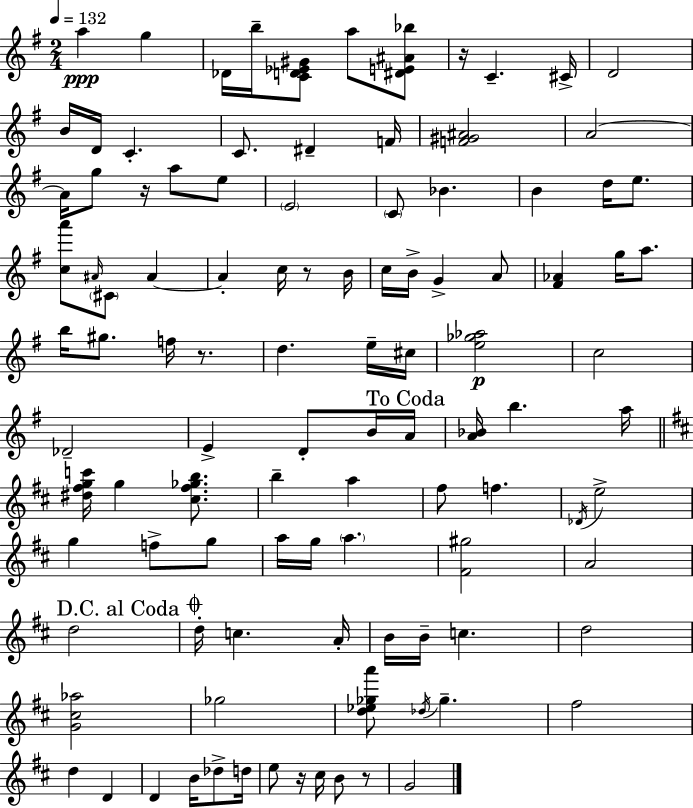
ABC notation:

X:1
T:
M:2/4
L:1/8
Q:1/4=132
K:G
!ppp!a2 g2 | _D/2 !tenuto!b/2 [C=D_E^G] a [^D=E^A_b] | z/2 !tenuto!C3 !accent!^C/2 | D4 |
B/2 D/2 .C3 | C3/2 !tenuto!^D2 =F/2 | [=F^G^A]4 | A4- |
A/2 g z/2 a e | E4 | C _B3 | B2 d/2 e3/2 |
[ca'] {^A/2} ^C ^A2- | .^A2 c/2 z B/2 | c/2 !accent!B/2 !accent!G2 A | [F_A]2 g/2 =a3/2 |
b/2 ^g3/2 =f/2 z3/2 | d3 !tenuto!e/2 ^c/2 | !p![e_g_a]4 | c4 |
!tenuto!_D4 | !accent!E2 .D B/2 A/2 "^To Coda"| [A_B]/2 =b3 a/2 ||
K:D
[^dfg=c']/2 g2 [^cf_gb]3/2 | !tenuto!b2 a2 | f =f3 | {/_D/2} !accent!e4 |
g2 !accent!=f g | a/2 g/2 a3 | [F^g]4 | A4 |
d4 "^D.C. al Coda"| !coda!.d/2 =c3 .A/2 | B/2 !tenuto!B/2 =c3 | d4 |
[Gc_a]4 | _g4 | [d_e_ga'] {/_d/2} !tenuto!_g3 | f4 |
d2 D2 | D2 B/2 !accent!_d =d/2 | e z/2 c/2 B z | G4 |]